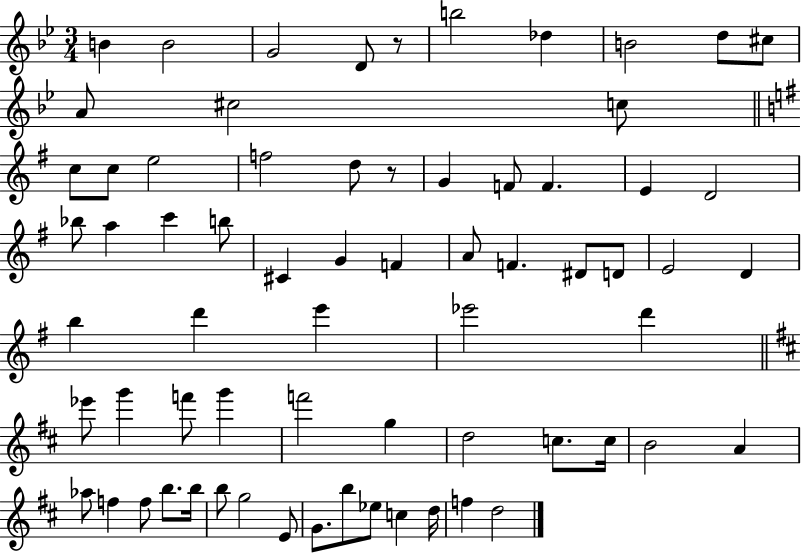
{
  \clef treble
  \numericTimeSignature
  \time 3/4
  \key bes \major
  b'4 b'2 | g'2 d'8 r8 | b''2 des''4 | b'2 d''8 cis''8 | \break a'8 cis''2 c''8 | \bar "||" \break \key e \minor c''8 c''8 e''2 | f''2 d''8 r8 | g'4 f'8 f'4. | e'4 d'2 | \break bes''8 a''4 c'''4 b''8 | cis'4 g'4 f'4 | a'8 f'4. dis'8 d'8 | e'2 d'4 | \break b''4 d'''4 e'''4 | ees'''2 d'''4 | \bar "||" \break \key d \major ees'''8 g'''4 f'''8 g'''4 | f'''2 g''4 | d''2 c''8. c''16 | b'2 a'4 | \break aes''8 f''4 f''8 b''8. b''16 | b''8 g''2 e'8 | g'8. b''8 ees''8 c''4 d''16 | f''4 d''2 | \break \bar "|."
}